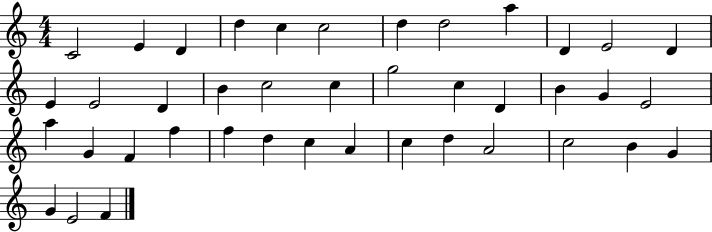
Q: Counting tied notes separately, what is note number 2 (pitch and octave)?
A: E4